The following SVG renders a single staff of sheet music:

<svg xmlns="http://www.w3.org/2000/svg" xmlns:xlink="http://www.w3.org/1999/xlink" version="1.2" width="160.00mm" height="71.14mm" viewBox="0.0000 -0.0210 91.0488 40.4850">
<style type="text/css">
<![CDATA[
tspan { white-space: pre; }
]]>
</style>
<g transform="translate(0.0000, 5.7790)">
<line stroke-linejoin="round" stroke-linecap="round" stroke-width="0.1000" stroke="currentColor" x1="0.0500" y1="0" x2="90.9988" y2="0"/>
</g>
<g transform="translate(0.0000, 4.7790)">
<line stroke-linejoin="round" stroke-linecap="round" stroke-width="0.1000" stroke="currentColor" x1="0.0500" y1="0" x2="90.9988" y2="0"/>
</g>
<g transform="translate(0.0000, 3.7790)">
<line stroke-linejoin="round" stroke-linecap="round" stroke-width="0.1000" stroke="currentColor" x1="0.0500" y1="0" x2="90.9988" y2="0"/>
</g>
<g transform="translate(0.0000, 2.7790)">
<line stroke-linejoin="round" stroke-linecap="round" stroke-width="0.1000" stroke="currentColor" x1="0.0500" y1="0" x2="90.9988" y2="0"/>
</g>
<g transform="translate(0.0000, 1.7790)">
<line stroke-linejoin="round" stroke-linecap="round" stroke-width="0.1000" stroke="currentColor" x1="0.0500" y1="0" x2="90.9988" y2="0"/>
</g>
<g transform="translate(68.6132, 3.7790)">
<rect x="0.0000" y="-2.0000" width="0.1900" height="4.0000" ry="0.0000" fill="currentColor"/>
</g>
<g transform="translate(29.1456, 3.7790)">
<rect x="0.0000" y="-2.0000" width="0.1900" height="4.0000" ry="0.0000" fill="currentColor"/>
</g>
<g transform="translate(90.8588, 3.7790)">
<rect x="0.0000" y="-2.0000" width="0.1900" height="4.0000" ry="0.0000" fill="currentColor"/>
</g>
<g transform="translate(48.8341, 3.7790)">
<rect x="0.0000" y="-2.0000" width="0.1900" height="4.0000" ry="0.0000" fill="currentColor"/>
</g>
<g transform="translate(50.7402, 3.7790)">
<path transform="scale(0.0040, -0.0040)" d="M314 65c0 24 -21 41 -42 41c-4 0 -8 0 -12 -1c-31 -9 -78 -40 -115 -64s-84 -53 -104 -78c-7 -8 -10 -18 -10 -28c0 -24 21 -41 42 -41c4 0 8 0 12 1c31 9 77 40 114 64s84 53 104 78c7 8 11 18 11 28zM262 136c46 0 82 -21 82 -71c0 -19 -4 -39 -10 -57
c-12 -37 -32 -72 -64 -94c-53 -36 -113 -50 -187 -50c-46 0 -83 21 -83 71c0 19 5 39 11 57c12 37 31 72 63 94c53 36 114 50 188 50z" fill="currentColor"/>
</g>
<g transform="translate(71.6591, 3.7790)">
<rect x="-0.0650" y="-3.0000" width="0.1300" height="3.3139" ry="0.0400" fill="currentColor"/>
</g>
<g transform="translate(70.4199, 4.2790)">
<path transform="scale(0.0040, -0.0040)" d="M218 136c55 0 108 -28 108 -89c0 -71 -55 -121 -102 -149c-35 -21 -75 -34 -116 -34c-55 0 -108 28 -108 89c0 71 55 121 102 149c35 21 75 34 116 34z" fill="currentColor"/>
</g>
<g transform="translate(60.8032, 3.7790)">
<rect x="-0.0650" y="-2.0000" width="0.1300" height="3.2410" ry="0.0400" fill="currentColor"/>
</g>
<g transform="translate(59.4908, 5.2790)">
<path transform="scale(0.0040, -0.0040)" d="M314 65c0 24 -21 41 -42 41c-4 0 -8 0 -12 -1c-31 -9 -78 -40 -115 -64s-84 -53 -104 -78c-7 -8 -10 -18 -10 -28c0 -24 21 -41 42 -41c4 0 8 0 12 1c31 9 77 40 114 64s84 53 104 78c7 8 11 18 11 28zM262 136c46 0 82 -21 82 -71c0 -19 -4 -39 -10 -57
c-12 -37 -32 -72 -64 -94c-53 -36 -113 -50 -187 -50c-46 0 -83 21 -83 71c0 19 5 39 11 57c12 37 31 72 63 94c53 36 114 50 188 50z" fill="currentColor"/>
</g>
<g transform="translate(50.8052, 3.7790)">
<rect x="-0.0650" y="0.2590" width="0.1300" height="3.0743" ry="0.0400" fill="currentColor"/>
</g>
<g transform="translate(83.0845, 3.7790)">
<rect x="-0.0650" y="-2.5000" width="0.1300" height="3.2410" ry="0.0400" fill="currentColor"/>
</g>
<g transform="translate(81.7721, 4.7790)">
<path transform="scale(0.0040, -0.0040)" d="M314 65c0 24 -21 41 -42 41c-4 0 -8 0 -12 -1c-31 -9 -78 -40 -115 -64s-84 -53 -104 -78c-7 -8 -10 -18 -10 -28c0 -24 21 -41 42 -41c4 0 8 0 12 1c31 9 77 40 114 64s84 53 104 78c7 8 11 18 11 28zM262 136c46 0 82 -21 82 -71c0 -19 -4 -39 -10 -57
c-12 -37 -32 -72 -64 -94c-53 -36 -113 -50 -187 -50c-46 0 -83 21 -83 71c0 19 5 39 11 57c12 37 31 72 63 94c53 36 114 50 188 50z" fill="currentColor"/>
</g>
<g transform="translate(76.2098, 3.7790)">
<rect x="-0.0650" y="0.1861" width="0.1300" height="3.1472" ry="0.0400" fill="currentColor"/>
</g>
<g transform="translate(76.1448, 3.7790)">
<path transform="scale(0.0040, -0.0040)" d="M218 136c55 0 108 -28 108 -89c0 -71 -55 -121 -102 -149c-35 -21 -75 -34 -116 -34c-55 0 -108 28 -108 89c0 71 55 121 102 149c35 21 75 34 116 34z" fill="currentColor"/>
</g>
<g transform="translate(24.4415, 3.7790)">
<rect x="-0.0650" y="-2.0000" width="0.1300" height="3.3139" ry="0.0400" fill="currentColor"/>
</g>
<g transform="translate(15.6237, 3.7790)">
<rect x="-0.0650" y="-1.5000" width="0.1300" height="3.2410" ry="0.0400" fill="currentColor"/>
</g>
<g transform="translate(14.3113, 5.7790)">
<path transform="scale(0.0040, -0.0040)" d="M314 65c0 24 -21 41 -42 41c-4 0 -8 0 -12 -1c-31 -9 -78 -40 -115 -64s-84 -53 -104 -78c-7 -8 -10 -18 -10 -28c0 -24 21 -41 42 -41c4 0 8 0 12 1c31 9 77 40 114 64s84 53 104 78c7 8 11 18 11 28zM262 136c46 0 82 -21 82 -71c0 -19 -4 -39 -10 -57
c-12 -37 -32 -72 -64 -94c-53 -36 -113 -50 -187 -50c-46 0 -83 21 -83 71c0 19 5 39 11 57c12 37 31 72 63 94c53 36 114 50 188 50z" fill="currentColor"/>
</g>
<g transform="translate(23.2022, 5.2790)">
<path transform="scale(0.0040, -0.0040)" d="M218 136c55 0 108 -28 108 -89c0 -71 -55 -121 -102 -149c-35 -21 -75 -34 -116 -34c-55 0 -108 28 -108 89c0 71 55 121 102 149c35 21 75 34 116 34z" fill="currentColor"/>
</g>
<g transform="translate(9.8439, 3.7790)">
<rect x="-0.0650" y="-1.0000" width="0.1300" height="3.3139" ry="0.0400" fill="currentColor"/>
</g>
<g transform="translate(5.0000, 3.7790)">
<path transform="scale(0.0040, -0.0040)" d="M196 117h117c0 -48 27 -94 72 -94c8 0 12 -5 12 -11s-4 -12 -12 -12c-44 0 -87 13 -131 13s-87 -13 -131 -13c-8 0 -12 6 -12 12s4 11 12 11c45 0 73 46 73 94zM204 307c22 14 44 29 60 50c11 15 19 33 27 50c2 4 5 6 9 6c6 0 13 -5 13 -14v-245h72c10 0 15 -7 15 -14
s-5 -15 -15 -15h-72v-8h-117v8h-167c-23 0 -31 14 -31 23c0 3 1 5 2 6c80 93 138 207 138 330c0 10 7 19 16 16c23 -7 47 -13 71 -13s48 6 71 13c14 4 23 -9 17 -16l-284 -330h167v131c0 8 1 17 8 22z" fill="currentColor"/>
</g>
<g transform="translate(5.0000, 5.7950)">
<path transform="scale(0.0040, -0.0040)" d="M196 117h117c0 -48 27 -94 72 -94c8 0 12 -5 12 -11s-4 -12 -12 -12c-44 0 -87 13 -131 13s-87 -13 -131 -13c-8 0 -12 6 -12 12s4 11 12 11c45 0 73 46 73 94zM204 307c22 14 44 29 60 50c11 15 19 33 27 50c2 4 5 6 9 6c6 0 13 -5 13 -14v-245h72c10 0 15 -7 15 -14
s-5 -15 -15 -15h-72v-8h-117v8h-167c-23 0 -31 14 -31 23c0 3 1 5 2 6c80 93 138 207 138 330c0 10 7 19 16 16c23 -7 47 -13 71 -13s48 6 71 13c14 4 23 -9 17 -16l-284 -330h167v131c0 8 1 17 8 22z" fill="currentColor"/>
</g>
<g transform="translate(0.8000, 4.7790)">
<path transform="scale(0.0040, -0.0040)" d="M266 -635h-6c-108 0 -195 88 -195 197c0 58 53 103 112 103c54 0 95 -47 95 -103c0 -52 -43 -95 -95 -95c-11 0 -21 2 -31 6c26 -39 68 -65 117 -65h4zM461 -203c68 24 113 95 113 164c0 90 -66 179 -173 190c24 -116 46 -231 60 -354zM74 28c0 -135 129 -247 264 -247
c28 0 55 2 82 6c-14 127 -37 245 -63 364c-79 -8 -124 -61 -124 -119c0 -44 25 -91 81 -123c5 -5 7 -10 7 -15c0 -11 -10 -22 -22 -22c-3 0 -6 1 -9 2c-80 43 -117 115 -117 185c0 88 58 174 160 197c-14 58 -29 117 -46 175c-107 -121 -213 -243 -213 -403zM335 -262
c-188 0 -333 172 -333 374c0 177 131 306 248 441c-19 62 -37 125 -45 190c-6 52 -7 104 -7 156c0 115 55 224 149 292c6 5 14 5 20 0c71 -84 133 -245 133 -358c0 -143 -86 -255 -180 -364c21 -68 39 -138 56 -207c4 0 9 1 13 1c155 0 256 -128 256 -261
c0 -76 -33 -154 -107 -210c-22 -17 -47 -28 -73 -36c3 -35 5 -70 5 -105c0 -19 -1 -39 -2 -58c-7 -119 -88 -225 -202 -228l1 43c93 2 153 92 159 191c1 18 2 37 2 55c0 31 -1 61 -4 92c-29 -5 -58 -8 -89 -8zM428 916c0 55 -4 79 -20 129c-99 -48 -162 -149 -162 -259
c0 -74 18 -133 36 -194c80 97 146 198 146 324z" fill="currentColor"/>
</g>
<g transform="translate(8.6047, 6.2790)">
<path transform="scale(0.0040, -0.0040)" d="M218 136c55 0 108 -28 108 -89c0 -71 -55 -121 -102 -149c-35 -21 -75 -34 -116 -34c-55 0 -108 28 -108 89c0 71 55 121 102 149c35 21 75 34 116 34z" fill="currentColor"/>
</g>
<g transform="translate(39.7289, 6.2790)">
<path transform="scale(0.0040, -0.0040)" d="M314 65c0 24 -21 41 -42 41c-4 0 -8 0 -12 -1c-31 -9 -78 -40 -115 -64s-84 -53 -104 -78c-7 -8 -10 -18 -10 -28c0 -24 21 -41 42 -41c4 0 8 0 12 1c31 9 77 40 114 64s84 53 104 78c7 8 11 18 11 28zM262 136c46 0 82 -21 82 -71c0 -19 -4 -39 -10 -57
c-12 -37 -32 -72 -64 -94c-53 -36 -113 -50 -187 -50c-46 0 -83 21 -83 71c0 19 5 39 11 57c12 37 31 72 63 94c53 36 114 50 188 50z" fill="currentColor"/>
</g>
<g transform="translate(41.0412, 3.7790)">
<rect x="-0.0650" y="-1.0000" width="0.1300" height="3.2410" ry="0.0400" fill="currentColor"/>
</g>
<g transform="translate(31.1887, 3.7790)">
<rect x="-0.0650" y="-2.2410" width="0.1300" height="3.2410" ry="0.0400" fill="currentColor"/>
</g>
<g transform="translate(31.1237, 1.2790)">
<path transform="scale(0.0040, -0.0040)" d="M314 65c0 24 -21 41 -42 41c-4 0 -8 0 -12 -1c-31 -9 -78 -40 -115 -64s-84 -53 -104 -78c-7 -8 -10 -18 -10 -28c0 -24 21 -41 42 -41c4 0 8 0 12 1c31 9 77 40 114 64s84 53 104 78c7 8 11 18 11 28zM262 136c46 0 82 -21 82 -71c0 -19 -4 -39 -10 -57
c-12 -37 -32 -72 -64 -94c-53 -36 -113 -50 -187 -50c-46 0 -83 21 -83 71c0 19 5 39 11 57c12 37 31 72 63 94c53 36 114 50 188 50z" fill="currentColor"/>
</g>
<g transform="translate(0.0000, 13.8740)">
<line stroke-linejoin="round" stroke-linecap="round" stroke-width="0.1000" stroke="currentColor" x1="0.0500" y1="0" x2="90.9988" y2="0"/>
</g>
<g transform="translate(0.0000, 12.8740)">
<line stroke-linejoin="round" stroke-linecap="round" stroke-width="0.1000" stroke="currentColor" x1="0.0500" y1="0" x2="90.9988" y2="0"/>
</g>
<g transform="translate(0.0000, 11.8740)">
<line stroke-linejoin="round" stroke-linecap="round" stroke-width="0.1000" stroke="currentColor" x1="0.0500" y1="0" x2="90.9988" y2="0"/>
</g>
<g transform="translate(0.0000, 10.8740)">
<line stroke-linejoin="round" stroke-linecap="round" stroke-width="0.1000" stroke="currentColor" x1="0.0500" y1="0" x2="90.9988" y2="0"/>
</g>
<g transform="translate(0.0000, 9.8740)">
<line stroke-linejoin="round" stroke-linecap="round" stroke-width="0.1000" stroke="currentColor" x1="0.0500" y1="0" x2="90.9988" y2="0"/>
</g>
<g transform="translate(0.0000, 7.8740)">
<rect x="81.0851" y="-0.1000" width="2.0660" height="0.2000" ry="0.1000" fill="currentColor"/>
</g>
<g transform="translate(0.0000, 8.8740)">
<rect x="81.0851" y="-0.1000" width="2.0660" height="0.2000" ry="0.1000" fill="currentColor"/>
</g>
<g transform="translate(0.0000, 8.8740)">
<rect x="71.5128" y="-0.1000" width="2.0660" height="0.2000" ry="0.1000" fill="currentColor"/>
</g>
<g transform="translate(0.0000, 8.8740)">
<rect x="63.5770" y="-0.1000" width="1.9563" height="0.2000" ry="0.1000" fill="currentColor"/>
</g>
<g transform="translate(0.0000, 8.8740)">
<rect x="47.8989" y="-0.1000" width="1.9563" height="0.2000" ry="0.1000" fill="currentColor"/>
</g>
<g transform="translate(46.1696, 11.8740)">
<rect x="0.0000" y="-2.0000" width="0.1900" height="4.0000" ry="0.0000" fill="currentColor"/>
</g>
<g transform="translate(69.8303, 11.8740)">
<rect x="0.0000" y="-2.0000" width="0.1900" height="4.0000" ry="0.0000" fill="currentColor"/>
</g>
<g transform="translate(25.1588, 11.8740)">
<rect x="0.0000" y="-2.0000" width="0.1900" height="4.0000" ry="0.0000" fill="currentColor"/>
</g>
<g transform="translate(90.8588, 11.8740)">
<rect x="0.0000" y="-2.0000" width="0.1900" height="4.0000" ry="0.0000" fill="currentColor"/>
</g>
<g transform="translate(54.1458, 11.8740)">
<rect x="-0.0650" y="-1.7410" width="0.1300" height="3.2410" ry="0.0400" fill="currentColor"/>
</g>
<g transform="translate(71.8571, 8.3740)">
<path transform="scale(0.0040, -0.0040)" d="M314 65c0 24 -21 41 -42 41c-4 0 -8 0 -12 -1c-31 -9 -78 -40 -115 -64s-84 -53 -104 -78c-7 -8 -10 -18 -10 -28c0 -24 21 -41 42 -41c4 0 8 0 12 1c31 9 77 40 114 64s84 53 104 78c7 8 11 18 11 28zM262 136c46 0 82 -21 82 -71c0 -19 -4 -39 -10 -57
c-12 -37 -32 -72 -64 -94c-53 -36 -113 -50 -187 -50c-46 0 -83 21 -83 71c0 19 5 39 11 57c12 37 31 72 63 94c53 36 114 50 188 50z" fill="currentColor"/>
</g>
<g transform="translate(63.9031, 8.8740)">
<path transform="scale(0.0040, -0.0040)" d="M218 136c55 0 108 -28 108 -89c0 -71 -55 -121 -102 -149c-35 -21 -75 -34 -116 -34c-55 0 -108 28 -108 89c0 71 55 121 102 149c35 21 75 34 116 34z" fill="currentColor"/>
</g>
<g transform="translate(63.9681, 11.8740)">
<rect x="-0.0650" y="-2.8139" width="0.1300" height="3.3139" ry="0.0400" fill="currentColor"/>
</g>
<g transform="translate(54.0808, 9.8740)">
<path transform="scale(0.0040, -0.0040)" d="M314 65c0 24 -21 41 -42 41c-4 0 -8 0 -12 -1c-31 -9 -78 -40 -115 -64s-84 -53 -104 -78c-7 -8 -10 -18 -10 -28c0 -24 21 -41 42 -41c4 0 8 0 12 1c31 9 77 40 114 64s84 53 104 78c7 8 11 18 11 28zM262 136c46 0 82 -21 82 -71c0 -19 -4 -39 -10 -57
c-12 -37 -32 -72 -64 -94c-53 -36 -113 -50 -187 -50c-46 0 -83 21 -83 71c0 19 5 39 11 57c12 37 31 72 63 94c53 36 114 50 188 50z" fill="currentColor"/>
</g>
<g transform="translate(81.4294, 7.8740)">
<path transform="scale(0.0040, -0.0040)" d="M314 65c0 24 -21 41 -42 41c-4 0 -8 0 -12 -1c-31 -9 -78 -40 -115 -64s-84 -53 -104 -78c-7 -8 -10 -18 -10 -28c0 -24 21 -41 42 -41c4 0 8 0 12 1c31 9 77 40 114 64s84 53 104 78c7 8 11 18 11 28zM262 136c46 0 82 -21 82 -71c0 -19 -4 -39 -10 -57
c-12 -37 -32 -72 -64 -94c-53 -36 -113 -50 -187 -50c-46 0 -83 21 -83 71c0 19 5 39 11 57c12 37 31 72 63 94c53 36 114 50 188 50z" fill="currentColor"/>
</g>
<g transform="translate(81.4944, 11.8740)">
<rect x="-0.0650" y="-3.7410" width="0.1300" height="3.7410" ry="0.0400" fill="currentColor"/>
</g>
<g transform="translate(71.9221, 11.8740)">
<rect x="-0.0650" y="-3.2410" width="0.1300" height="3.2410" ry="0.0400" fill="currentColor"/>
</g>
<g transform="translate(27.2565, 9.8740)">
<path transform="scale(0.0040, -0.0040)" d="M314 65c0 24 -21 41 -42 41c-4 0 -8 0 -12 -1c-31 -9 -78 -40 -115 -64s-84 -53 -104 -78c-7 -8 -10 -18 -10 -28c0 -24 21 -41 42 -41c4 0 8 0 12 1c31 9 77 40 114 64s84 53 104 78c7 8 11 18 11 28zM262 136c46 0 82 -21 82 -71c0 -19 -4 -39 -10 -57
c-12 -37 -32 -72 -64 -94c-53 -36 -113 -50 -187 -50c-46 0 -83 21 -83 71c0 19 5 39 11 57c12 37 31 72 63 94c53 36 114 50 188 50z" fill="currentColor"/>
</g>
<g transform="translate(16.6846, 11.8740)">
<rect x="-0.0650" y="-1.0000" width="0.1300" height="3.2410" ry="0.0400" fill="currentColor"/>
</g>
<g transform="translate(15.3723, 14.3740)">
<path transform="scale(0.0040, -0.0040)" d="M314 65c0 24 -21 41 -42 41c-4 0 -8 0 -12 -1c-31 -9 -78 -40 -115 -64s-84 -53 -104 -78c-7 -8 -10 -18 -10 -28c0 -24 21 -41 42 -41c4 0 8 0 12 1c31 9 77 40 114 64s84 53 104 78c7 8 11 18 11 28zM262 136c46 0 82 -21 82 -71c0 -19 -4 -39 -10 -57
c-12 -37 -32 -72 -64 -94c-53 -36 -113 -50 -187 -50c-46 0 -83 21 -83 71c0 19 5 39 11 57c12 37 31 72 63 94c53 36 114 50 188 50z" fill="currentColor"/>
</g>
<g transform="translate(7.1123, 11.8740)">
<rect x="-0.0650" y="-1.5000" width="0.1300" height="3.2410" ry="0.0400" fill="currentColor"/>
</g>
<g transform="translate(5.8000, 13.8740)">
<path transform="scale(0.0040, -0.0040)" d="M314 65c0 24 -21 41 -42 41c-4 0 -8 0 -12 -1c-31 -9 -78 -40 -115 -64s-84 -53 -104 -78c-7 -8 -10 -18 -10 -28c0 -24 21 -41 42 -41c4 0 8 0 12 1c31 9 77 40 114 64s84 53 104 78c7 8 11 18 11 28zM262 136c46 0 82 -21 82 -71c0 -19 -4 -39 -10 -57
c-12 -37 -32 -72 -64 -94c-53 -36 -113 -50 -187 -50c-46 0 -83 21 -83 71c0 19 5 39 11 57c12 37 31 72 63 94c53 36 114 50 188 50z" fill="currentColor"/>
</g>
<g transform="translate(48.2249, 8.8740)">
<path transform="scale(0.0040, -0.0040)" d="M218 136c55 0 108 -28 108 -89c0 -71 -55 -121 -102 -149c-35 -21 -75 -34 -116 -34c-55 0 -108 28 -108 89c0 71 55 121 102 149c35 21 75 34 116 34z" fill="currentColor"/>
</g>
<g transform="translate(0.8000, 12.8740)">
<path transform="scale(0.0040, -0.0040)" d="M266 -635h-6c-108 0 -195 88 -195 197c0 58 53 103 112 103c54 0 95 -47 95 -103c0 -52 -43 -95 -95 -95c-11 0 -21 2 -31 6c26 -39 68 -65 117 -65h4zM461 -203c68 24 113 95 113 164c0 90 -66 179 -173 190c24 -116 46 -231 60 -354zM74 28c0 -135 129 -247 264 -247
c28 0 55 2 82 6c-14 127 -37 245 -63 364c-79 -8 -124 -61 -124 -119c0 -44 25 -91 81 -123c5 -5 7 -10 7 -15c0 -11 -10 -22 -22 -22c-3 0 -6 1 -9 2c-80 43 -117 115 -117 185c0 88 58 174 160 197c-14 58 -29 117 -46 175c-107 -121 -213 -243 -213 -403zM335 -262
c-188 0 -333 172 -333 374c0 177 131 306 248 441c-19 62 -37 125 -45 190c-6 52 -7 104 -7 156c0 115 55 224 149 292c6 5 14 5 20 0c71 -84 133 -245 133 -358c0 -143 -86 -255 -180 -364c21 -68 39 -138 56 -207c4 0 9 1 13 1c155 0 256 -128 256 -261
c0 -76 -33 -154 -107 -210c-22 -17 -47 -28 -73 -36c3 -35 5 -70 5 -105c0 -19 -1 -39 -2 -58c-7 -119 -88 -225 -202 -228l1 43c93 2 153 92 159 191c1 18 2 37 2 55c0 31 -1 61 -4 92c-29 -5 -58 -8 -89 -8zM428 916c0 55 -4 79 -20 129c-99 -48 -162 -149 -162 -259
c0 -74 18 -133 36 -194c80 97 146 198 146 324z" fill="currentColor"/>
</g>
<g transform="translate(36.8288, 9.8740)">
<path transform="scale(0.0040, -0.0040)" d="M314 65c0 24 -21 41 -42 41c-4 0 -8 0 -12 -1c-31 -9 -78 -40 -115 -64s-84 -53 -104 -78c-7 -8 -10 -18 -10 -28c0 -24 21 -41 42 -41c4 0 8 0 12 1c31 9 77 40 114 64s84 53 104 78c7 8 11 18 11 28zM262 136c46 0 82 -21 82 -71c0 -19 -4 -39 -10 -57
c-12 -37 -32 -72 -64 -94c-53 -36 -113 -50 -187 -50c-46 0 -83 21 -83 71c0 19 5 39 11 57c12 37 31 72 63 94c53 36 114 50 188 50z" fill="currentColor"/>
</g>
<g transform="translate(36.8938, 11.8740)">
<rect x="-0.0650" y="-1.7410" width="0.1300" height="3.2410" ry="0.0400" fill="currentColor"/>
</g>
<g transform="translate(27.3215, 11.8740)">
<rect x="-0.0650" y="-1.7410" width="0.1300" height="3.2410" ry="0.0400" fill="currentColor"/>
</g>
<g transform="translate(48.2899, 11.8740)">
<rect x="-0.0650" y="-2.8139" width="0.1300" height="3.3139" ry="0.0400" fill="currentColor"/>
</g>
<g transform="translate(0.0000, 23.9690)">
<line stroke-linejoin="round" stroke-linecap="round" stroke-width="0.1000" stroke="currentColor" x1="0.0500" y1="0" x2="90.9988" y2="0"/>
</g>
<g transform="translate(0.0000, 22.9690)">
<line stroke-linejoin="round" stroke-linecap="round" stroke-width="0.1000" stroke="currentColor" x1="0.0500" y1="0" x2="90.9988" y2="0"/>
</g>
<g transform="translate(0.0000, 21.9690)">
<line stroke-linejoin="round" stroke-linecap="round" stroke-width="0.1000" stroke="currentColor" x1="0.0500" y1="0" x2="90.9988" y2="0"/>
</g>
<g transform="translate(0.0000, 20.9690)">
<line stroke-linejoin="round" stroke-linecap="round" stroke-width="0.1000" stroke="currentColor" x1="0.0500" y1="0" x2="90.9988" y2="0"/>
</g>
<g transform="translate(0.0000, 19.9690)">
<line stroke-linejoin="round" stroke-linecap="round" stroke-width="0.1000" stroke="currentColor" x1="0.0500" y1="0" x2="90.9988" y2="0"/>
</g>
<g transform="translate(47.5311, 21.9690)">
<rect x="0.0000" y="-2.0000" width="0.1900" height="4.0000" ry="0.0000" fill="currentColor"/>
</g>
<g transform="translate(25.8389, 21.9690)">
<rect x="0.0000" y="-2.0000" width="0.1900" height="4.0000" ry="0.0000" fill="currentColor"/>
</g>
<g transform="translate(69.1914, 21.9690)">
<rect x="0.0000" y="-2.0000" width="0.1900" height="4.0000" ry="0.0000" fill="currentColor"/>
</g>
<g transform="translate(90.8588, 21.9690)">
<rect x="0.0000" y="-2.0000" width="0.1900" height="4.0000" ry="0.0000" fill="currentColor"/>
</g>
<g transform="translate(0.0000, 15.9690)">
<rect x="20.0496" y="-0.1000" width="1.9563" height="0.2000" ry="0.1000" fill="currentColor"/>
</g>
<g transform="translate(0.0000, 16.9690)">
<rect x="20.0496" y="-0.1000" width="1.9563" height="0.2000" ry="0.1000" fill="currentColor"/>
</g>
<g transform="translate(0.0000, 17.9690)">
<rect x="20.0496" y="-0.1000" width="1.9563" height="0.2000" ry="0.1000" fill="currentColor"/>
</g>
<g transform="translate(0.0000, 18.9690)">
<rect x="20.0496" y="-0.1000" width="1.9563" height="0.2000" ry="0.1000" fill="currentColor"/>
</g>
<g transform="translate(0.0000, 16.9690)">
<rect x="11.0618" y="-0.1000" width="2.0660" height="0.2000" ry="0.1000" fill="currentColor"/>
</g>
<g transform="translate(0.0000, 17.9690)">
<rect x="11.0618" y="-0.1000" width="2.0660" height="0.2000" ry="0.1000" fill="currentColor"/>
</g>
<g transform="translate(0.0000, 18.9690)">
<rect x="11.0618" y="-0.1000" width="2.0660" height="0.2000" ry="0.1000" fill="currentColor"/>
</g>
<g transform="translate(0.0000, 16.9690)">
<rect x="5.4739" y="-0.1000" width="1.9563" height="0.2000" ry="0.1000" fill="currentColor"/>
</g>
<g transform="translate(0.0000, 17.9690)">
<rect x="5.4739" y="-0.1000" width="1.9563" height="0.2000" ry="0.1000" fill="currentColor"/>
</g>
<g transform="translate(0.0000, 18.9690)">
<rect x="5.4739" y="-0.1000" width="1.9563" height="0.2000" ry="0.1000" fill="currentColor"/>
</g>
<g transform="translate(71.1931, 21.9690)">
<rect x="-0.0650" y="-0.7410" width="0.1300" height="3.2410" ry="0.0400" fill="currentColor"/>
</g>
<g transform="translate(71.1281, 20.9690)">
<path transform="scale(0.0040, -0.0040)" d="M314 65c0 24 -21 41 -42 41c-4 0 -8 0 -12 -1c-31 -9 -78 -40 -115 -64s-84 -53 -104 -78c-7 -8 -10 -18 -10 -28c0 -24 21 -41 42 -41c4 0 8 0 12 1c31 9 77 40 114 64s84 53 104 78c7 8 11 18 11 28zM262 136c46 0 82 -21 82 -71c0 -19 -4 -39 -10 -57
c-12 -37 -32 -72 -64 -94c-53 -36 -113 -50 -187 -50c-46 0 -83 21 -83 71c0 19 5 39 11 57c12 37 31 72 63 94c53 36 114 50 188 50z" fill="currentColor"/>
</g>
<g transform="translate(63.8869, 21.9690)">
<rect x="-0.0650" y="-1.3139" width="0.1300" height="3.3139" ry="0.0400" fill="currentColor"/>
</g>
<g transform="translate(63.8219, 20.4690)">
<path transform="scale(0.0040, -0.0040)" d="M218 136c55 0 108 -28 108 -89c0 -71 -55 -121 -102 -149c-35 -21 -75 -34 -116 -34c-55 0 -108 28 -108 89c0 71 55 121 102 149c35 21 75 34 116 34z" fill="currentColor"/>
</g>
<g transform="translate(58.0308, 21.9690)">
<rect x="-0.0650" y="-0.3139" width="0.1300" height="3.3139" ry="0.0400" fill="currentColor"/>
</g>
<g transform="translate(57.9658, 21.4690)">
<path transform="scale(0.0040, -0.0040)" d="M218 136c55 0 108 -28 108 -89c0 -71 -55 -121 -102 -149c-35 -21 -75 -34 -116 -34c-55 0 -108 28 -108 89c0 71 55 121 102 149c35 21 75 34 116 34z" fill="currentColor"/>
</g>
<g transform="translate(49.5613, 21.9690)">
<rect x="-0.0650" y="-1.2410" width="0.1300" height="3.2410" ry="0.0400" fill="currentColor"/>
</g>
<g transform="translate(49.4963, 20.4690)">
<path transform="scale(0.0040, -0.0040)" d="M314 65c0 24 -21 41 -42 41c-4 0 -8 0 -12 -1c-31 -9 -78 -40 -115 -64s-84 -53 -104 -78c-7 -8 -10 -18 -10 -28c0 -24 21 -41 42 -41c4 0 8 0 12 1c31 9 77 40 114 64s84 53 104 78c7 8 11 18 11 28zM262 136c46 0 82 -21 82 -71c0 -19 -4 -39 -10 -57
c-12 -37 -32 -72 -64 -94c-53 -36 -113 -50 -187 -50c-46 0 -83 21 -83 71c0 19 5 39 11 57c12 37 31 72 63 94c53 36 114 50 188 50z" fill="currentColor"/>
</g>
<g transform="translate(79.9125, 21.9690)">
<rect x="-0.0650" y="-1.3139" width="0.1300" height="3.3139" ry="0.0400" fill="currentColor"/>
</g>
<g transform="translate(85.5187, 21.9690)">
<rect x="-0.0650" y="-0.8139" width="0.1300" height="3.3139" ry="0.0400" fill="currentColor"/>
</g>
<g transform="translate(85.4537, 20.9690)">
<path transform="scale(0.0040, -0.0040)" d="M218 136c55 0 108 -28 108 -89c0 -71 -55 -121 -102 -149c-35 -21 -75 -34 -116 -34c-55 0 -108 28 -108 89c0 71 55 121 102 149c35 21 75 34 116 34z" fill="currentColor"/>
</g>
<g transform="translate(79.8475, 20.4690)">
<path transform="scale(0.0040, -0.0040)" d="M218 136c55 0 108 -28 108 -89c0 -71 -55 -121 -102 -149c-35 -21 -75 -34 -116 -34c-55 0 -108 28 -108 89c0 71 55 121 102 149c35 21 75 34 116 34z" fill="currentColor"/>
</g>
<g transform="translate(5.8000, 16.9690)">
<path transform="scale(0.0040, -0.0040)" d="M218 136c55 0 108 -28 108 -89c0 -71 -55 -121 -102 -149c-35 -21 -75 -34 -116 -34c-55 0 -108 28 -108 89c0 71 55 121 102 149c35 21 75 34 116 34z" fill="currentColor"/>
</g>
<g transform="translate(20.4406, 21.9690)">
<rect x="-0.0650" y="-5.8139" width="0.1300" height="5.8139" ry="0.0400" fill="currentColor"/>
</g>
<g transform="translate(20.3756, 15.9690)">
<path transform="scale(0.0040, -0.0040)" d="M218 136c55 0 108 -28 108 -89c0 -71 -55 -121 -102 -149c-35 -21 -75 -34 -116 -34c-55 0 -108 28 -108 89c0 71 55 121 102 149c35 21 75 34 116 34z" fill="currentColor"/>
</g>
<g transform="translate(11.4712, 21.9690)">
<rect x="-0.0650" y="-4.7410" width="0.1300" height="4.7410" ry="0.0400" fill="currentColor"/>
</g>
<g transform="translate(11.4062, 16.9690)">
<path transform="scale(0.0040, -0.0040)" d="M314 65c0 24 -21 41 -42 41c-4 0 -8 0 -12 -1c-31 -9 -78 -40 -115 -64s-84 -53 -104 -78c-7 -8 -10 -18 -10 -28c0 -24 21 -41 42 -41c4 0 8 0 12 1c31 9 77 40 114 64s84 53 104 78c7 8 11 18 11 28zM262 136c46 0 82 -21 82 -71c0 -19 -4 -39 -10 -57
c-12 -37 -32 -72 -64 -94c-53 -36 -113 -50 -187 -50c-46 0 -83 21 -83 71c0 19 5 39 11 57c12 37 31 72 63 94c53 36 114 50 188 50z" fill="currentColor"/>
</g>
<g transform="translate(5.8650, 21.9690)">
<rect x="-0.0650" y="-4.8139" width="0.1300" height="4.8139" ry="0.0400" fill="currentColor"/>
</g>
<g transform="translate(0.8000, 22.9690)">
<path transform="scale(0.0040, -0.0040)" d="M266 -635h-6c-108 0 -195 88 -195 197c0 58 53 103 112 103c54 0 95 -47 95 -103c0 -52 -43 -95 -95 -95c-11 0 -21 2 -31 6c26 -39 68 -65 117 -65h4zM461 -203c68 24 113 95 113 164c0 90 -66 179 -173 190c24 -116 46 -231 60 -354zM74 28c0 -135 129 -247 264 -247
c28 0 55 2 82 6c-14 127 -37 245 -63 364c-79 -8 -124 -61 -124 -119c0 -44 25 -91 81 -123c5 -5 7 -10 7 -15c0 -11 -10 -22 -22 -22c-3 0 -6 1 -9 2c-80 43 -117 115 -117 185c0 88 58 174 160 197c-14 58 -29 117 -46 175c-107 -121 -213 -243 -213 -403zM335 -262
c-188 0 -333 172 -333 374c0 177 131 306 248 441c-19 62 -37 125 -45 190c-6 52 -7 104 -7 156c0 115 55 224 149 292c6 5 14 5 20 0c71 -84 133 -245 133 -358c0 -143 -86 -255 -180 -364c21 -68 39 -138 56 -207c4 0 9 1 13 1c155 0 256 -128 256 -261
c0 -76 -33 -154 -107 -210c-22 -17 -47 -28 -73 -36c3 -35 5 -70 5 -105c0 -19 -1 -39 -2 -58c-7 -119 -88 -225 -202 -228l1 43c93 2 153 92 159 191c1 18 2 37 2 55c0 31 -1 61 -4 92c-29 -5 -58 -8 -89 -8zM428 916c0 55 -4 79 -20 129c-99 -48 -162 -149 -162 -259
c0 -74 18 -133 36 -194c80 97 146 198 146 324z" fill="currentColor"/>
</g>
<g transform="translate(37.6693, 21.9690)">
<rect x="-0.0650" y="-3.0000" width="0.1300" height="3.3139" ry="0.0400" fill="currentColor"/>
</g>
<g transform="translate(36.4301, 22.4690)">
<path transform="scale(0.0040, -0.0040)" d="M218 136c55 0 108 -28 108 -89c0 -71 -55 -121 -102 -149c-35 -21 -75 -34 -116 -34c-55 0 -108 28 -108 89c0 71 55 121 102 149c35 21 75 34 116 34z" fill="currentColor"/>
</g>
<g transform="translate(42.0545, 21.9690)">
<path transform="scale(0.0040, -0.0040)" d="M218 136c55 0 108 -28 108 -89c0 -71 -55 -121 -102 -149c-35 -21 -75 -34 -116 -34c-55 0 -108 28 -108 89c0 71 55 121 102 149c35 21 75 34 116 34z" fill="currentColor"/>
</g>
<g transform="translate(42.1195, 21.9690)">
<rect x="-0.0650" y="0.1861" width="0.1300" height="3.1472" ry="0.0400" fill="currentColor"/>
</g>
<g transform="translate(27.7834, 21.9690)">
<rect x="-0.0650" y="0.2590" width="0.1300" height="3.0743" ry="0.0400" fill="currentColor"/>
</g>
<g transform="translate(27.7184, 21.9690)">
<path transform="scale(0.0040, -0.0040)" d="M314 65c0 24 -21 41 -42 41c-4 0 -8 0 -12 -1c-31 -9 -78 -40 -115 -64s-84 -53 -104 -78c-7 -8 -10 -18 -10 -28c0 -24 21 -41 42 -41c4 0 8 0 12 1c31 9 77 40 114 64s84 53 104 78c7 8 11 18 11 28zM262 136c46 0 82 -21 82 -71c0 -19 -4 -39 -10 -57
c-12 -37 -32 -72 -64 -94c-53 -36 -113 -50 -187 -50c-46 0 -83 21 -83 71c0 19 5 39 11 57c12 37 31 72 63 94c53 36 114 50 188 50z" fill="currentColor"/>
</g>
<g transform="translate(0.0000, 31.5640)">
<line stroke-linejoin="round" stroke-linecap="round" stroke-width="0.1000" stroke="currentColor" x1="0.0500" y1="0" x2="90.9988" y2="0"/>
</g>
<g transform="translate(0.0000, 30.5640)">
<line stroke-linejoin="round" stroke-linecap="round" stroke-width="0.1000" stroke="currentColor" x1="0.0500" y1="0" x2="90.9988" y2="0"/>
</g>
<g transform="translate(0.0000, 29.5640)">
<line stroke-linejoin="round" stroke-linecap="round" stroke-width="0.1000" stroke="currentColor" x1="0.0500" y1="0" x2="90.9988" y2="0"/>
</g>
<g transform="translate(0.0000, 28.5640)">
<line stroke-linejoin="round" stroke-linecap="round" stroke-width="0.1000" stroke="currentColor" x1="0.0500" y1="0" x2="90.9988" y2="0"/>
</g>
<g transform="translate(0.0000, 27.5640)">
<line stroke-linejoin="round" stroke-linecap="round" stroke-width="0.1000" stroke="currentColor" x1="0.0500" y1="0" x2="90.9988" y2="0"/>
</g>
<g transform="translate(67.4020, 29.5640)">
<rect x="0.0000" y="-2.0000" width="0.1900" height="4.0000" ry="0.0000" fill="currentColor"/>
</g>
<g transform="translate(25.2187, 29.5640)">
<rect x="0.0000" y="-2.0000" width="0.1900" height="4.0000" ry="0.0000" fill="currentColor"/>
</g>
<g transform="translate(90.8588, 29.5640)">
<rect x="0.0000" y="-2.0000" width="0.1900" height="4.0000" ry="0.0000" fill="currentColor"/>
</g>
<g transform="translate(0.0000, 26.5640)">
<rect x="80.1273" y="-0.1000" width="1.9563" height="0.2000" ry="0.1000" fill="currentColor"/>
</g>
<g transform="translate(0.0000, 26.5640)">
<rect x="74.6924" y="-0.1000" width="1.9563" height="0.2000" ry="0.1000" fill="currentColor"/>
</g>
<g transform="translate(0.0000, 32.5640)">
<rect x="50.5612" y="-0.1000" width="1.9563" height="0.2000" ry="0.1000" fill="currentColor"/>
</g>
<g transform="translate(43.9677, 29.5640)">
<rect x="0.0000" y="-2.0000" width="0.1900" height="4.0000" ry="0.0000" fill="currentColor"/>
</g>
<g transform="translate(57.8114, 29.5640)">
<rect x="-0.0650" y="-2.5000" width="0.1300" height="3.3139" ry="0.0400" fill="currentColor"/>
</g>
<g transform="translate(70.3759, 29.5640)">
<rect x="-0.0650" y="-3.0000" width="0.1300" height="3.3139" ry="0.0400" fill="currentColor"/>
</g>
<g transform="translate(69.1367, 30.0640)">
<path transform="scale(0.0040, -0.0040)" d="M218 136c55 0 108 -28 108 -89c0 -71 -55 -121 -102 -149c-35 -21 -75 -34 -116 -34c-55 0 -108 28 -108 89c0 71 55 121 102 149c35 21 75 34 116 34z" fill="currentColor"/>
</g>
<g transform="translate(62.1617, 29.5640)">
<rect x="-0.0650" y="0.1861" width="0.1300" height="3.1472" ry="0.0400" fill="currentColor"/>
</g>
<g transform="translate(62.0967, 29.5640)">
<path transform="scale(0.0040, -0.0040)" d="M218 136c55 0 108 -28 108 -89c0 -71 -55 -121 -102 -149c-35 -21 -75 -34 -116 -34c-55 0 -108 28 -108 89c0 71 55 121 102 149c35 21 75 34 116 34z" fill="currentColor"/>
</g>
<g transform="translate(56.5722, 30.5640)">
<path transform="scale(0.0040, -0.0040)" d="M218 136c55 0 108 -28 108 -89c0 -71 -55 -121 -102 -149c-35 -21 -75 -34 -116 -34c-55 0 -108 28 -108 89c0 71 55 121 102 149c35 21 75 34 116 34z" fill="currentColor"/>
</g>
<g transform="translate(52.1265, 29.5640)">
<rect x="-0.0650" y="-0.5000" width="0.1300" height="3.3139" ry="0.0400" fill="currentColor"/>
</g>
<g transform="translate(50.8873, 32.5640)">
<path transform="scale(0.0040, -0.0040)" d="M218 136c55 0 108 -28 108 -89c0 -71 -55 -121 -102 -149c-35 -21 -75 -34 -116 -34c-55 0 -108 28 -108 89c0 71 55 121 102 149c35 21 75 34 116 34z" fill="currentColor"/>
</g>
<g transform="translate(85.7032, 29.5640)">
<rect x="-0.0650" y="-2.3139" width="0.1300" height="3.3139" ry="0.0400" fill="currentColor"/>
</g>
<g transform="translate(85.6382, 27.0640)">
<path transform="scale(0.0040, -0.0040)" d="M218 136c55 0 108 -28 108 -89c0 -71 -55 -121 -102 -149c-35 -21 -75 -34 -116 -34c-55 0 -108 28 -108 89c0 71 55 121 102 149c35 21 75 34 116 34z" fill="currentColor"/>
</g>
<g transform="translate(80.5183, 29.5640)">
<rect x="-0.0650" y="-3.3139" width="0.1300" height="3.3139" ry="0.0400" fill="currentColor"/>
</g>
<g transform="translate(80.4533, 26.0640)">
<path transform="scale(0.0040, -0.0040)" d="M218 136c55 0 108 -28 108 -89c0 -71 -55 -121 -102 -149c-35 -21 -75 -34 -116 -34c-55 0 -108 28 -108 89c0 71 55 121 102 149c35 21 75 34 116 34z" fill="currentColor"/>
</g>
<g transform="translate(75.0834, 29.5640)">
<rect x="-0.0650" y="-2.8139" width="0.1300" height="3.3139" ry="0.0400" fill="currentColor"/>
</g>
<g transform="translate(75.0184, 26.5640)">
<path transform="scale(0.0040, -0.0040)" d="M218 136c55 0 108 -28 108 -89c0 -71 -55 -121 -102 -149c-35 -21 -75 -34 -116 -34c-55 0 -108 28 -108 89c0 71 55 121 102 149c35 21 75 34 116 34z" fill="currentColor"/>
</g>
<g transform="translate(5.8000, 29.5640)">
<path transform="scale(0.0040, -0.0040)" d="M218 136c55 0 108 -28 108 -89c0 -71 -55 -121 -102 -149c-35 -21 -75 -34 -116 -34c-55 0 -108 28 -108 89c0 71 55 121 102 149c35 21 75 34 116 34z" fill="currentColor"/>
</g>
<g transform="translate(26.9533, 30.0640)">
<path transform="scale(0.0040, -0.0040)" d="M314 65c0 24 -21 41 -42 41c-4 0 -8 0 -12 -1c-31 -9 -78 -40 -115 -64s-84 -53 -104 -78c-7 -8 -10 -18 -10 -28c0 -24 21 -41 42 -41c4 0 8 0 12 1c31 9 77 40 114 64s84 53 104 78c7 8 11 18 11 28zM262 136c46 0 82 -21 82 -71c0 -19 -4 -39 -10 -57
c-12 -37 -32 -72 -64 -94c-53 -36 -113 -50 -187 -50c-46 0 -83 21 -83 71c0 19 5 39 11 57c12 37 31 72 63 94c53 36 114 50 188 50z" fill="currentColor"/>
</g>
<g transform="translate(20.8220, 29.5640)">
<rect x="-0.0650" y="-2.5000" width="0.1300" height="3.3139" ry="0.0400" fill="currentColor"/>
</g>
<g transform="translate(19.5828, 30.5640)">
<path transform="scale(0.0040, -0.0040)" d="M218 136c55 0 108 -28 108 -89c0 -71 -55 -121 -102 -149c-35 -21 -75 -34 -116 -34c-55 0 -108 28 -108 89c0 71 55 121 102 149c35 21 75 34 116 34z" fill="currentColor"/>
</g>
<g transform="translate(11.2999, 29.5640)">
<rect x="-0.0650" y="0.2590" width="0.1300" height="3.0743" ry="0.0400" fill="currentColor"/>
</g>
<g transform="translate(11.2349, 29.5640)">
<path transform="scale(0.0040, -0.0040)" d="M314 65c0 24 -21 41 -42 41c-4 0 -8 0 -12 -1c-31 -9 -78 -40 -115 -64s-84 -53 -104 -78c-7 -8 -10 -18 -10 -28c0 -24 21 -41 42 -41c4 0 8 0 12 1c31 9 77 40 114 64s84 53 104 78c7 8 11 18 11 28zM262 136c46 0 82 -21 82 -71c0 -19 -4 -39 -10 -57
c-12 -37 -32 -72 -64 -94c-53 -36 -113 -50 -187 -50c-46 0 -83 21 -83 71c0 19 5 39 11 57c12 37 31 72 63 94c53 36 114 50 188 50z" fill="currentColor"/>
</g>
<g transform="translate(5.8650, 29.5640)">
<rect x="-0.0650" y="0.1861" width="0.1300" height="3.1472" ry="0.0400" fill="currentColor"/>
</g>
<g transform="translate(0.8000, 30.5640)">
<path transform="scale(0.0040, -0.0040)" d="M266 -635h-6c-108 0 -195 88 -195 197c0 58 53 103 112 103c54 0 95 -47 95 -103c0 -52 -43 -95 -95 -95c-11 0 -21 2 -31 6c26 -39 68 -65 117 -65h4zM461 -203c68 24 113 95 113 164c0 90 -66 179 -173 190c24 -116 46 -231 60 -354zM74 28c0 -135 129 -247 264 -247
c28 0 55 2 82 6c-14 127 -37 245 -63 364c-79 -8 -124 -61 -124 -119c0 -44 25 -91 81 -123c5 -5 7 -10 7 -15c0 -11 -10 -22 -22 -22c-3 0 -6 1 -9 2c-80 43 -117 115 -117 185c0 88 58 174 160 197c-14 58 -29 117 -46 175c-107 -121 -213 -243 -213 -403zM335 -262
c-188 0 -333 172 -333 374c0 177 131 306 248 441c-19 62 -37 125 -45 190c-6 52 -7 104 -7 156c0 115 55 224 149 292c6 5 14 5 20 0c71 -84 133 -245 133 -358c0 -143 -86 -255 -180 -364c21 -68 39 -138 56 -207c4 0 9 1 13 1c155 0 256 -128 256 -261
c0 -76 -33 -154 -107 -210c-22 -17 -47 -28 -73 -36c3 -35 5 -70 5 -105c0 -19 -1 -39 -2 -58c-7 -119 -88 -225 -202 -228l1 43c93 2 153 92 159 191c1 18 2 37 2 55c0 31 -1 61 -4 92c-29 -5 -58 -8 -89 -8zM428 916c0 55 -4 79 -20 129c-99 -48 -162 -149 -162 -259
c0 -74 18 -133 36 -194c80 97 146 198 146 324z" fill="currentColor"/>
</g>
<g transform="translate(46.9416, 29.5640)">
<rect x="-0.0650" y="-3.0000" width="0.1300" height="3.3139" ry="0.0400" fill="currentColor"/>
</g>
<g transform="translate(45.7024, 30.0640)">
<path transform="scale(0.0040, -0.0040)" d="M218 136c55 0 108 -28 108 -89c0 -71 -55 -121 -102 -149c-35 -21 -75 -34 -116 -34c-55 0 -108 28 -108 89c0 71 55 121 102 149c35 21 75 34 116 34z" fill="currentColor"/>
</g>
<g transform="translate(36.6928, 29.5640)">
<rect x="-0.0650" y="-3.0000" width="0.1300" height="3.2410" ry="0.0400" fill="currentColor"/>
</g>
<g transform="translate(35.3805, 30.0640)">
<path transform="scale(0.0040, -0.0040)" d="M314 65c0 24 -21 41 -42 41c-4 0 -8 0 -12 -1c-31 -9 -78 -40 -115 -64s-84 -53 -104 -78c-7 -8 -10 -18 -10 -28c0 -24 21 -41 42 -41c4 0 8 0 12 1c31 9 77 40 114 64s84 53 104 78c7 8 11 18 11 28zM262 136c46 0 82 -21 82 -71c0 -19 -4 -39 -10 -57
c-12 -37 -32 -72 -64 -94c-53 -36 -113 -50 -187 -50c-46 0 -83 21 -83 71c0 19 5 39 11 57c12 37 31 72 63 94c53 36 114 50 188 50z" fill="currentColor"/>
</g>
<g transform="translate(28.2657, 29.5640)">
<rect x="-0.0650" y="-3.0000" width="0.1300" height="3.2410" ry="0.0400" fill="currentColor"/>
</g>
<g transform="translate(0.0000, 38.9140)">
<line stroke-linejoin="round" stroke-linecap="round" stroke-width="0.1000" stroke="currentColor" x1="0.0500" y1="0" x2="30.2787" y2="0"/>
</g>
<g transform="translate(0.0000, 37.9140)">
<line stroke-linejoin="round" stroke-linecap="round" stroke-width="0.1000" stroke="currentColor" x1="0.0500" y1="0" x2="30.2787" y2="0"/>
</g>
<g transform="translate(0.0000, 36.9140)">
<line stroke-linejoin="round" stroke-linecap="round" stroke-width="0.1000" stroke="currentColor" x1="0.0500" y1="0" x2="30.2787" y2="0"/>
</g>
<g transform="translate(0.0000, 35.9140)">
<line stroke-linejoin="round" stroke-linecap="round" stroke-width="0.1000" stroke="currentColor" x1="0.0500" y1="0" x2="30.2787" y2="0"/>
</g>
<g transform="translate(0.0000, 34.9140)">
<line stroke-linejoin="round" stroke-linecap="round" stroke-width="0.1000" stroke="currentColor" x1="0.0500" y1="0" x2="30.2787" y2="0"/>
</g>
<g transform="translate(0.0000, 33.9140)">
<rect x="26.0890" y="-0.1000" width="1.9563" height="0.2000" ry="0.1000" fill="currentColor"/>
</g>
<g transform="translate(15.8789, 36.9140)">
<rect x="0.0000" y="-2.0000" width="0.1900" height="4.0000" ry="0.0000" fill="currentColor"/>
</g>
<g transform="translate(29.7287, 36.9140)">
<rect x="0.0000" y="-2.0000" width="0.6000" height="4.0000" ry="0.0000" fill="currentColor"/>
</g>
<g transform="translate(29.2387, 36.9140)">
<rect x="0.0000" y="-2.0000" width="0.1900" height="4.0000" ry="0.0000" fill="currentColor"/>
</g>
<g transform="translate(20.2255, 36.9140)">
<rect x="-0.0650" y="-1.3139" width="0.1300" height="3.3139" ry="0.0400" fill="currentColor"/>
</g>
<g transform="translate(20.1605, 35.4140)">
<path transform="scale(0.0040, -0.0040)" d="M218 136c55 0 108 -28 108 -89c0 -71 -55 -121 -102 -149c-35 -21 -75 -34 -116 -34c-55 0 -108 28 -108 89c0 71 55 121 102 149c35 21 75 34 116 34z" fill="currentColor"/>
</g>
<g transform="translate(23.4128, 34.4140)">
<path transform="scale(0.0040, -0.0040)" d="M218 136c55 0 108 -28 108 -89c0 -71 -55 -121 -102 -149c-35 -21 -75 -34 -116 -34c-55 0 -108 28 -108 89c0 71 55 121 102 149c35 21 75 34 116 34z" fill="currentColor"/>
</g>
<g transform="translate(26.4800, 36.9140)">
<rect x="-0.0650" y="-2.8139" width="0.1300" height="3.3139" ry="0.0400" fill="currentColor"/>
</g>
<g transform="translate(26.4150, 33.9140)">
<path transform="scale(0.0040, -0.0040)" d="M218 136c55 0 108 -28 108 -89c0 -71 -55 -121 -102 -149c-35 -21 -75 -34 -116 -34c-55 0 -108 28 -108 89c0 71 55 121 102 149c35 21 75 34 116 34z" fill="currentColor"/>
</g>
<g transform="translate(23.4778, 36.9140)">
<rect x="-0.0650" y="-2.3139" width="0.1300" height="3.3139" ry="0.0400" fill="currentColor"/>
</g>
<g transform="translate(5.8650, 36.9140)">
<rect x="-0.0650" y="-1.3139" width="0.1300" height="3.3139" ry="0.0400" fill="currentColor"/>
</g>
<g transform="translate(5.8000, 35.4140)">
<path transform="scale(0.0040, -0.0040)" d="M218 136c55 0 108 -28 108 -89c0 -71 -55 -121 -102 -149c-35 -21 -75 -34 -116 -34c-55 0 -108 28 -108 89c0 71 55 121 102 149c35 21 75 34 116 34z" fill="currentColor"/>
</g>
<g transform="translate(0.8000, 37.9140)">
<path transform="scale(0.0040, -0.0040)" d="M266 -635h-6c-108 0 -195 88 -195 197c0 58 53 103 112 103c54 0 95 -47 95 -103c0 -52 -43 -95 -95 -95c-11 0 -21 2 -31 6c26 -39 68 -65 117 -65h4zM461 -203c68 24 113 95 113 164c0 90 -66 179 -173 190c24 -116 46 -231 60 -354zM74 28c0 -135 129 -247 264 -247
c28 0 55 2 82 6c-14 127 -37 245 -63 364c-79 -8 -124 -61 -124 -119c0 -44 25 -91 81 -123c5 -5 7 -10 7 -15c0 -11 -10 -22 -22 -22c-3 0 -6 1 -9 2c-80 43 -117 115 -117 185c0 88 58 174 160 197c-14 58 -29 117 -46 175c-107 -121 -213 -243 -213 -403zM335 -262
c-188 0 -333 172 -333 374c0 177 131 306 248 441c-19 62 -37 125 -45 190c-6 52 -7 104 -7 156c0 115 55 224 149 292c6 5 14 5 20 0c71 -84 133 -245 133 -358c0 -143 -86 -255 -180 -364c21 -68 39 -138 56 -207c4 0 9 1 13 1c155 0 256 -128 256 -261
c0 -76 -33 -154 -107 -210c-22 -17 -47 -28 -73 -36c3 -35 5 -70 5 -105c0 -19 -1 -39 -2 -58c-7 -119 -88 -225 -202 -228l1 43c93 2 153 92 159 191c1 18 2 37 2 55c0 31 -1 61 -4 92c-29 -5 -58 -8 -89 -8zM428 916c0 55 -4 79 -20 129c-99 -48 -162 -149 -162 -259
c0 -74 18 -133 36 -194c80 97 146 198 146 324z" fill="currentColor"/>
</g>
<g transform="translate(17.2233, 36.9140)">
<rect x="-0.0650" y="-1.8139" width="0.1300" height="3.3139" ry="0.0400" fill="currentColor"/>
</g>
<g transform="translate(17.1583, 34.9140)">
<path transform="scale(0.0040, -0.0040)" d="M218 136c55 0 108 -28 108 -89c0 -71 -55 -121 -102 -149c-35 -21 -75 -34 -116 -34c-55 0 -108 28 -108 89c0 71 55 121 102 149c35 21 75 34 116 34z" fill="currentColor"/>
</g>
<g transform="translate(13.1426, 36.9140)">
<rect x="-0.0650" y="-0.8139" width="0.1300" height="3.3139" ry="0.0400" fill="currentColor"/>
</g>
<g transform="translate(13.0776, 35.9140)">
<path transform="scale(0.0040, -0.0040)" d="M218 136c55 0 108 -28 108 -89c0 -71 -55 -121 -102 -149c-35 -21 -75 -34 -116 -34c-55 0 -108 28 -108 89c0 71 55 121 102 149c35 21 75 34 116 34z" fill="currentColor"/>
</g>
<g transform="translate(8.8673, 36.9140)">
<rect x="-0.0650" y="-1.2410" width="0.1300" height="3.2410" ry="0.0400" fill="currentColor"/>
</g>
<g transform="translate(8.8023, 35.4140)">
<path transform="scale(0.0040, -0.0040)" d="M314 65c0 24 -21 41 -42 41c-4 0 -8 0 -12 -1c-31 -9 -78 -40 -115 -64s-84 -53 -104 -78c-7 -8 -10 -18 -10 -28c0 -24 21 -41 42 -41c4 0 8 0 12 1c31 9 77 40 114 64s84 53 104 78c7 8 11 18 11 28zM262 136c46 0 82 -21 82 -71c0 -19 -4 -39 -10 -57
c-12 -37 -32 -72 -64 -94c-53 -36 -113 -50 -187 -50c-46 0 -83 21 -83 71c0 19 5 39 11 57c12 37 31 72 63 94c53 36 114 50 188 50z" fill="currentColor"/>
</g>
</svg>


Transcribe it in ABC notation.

X:1
T:
M:4/4
L:1/8
K:C
D2 E4 F2 | g4 D4 | B4 F4 | A2 B2 G4 |
E4 D4 | f4 f4 | a2 f4 a2 | b4 c'4 |
e'2 e'4 g'2 | B4 A2 B2 | e4 c2 e2 | d4 e2 d2 |
B2 B4 G2 | A4 A4 | A2 C2 G2 B2 | A2 a2 b2 g2 |
e2 e4 d2 | f2 e2 g2 a2 |]